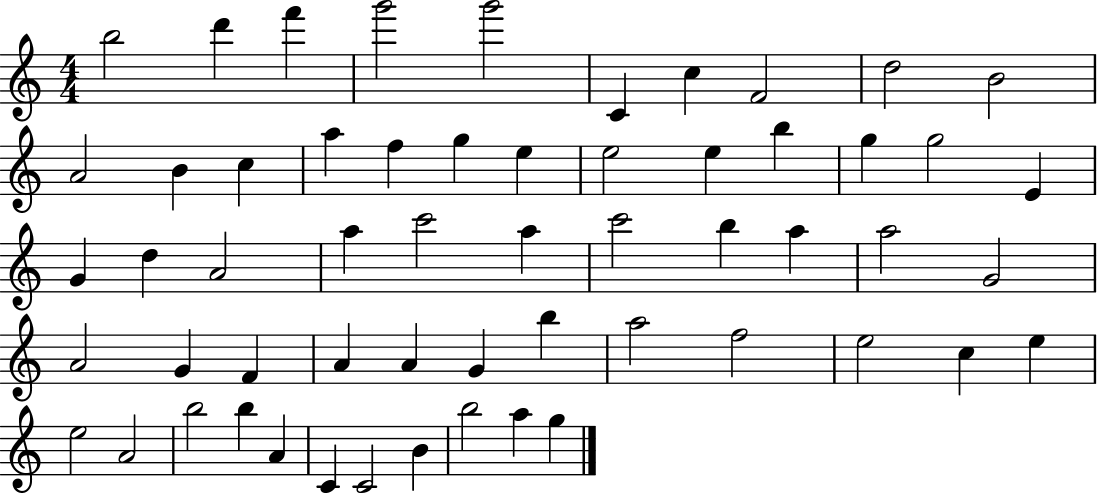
{
  \clef treble
  \numericTimeSignature
  \time 4/4
  \key c \major
  b''2 d'''4 f'''4 | g'''2 g'''2 | c'4 c''4 f'2 | d''2 b'2 | \break a'2 b'4 c''4 | a''4 f''4 g''4 e''4 | e''2 e''4 b''4 | g''4 g''2 e'4 | \break g'4 d''4 a'2 | a''4 c'''2 a''4 | c'''2 b''4 a''4 | a''2 g'2 | \break a'2 g'4 f'4 | a'4 a'4 g'4 b''4 | a''2 f''2 | e''2 c''4 e''4 | \break e''2 a'2 | b''2 b''4 a'4 | c'4 c'2 b'4 | b''2 a''4 g''4 | \break \bar "|."
}